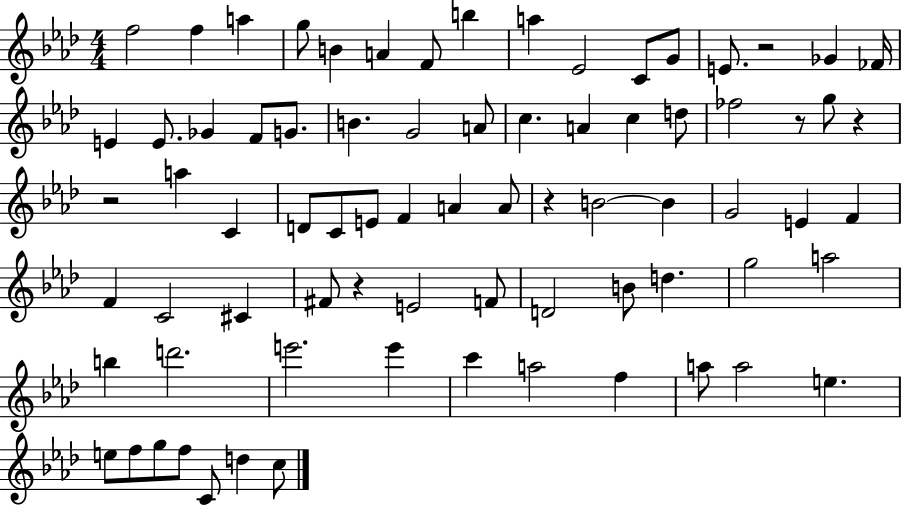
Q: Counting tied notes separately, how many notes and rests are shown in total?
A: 76